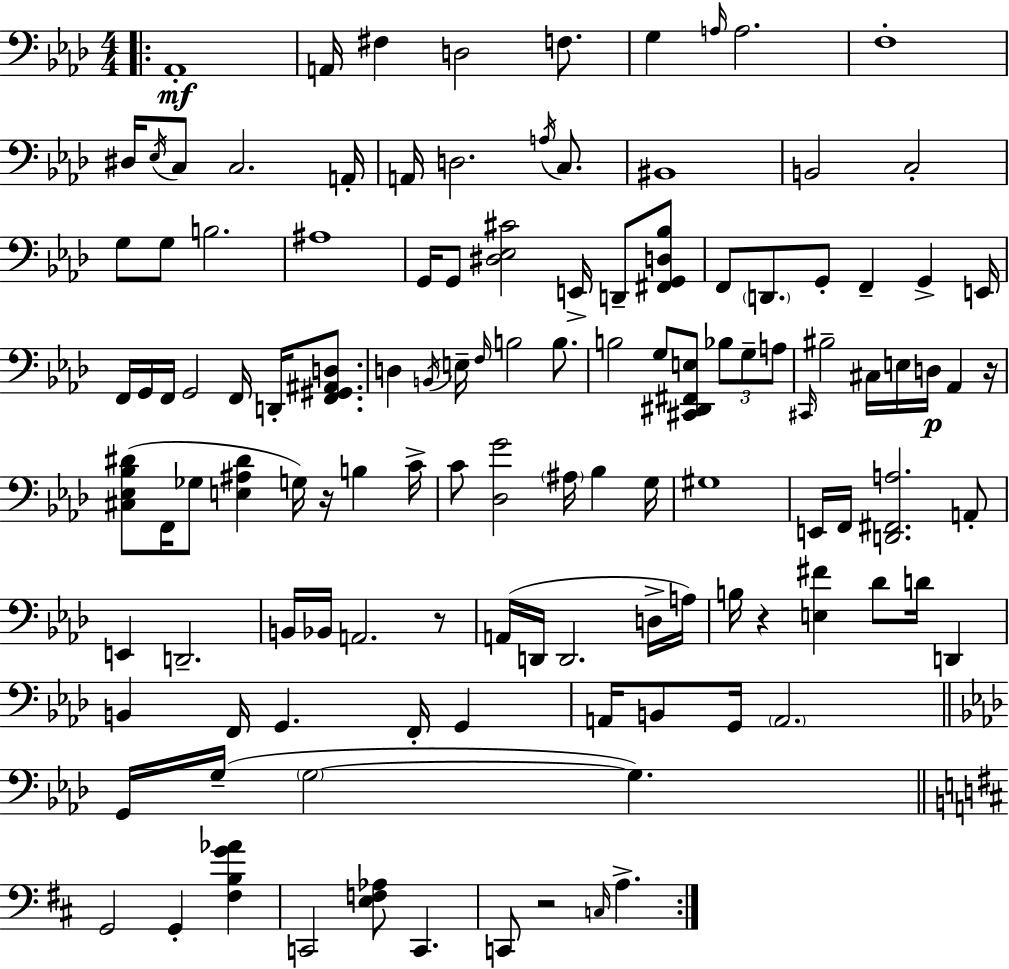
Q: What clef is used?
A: bass